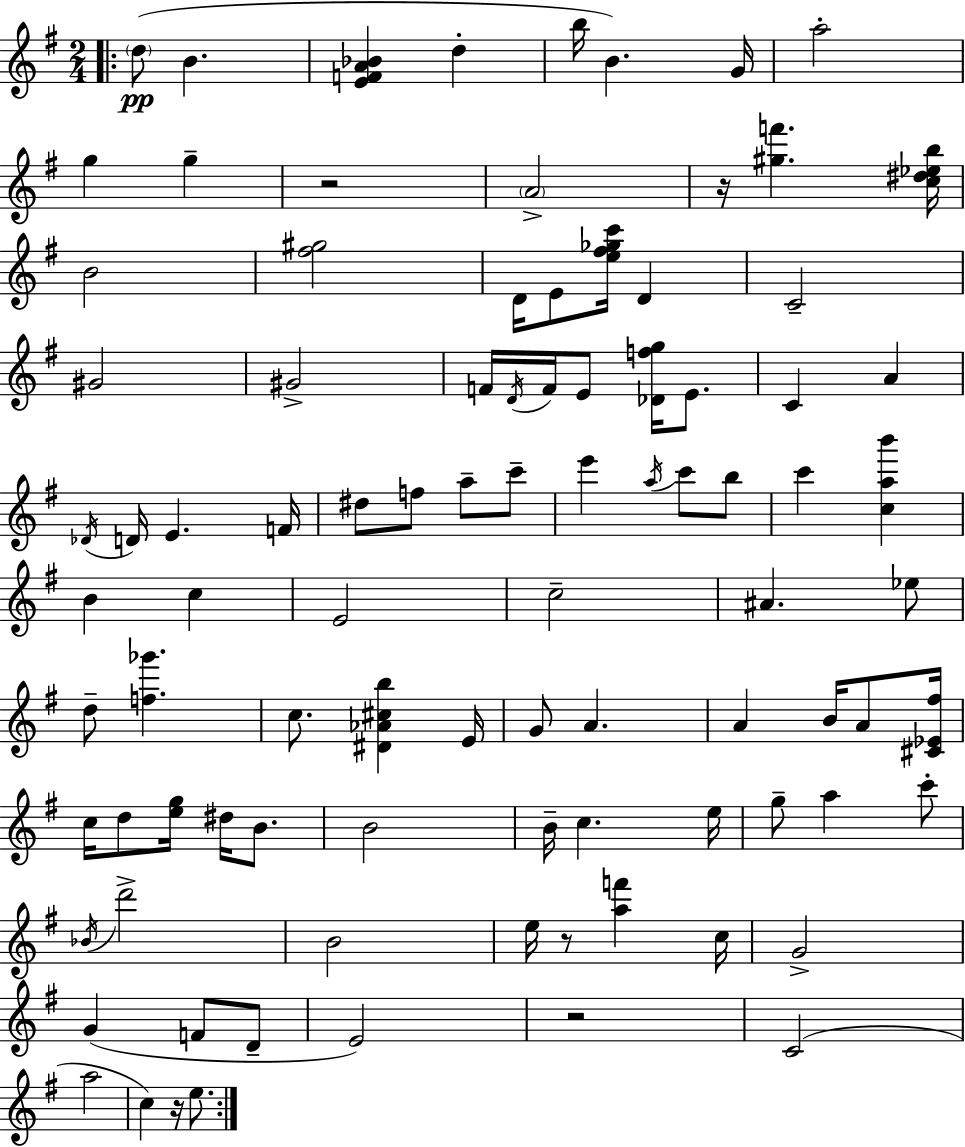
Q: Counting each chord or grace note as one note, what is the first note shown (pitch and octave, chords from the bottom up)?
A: D5